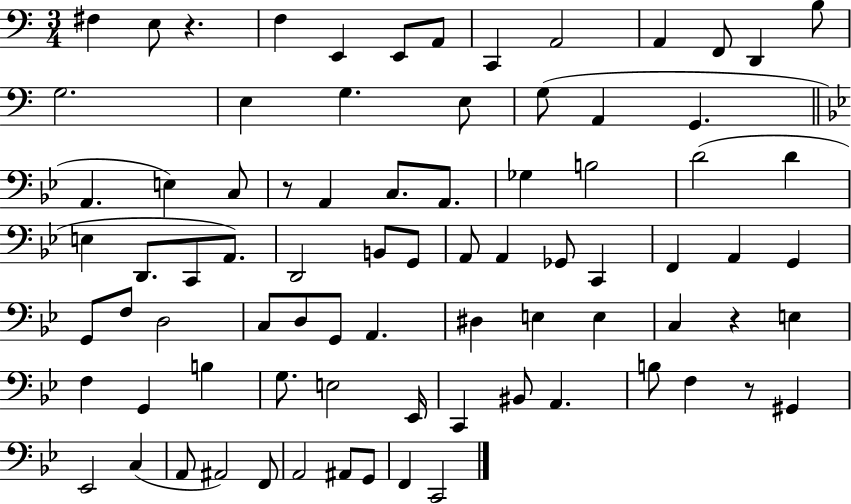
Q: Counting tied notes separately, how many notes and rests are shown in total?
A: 81